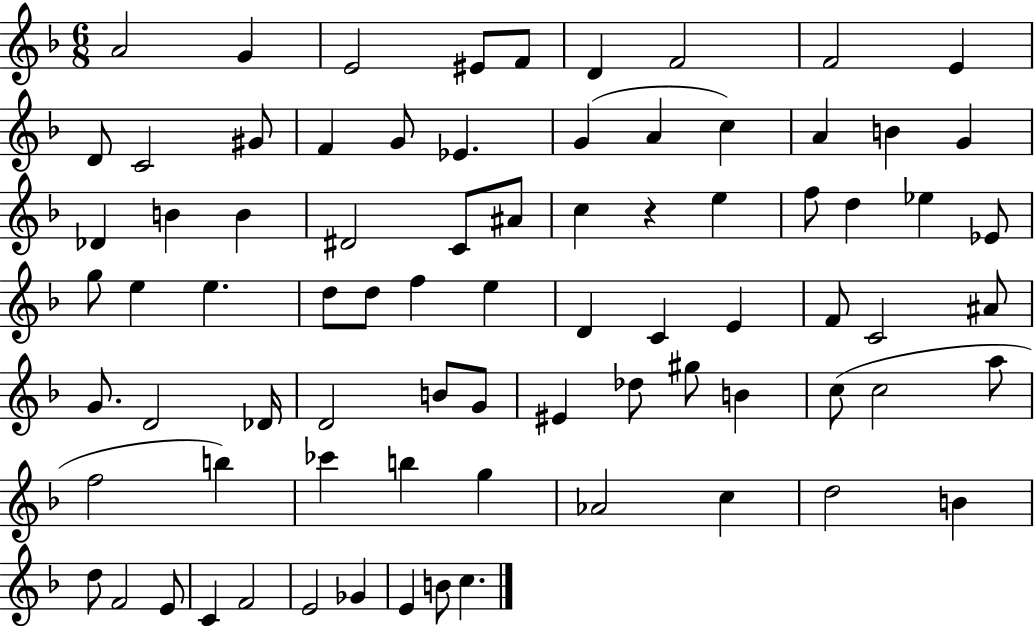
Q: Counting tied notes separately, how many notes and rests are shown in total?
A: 79